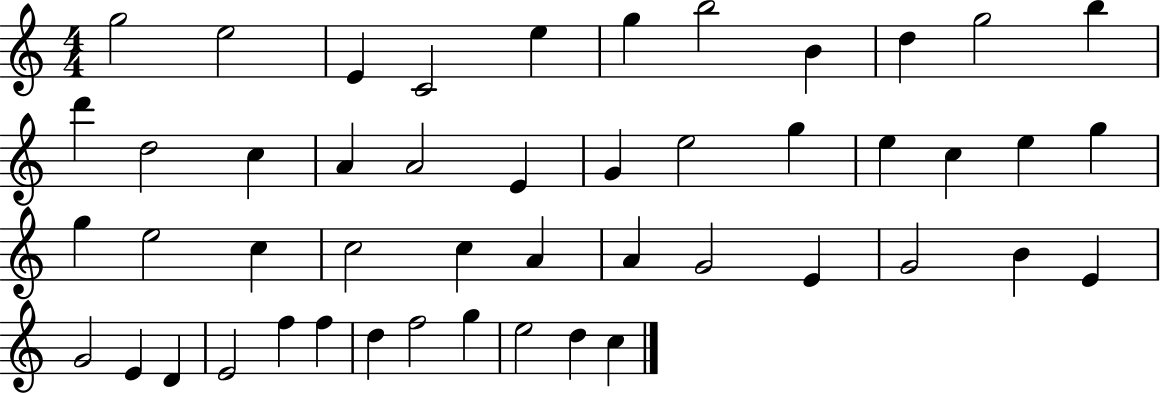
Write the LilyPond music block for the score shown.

{
  \clef treble
  \numericTimeSignature
  \time 4/4
  \key c \major
  g''2 e''2 | e'4 c'2 e''4 | g''4 b''2 b'4 | d''4 g''2 b''4 | \break d'''4 d''2 c''4 | a'4 a'2 e'4 | g'4 e''2 g''4 | e''4 c''4 e''4 g''4 | \break g''4 e''2 c''4 | c''2 c''4 a'4 | a'4 g'2 e'4 | g'2 b'4 e'4 | \break g'2 e'4 d'4 | e'2 f''4 f''4 | d''4 f''2 g''4 | e''2 d''4 c''4 | \break \bar "|."
}